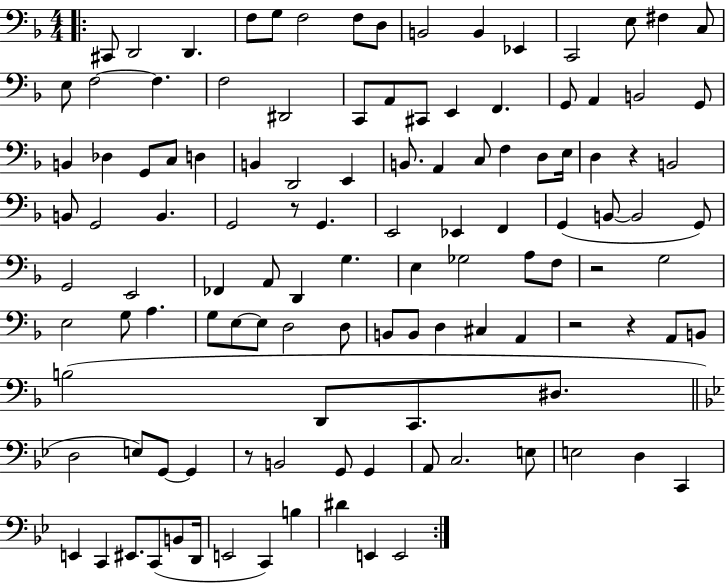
X:1
T:
M:4/4
L:1/8
K:F clef=bass
|: ^C,, D,,4 D,,3 | F, G, F,4 F, D, | =B,,4 =B,,2 _E,,2 | C,,4 E, ^F,2 C, |
E, F,4- F,3 | F,4 ^D,,4 | C,, A,, ^C,, E,,2 F,,3 | G,, A,,2 =B,,4 G,, |
=B,,2 _D,2 G,, C, =D,2 | =B,,2 D,,4 E,,2 | =B,,3/2 A,,2 C, F,2 D, E,/2 | D,2 z2 =B,,4 |
=B,, G,,4 =B,,3 | G,,4 z G,,3 | E,,4 _E,,2 F,,2 | (G,,2 =B,,- =B,,4 G,,) |
G,,4 E,,4 | _F,,2 A,, D,,2 G,3 | E,2 _G,4 A, F, | z4 G,4 |
E,4 G, A,3 | G, E,- E, D,4 D, | =B,, =B,, D,2 ^C,2 A,,2 | z4 z2 A,, =B,, |
(=B,4 D,, C,,3/2 ^D,3/2 ||
K:Bb clef=bass
D,4 =E,) G,,- G,,2 | z =B,,4 G,, G,,2 | A,, C,6 =E, | =E,4 D,2 C,,2 |
=E,,2 C,,2 ^E,,3/2 (C,, =B,, D,,/2 | =E,,4 C,,2) =B,2 | ^D2 =E,,2 =E,,4 :|